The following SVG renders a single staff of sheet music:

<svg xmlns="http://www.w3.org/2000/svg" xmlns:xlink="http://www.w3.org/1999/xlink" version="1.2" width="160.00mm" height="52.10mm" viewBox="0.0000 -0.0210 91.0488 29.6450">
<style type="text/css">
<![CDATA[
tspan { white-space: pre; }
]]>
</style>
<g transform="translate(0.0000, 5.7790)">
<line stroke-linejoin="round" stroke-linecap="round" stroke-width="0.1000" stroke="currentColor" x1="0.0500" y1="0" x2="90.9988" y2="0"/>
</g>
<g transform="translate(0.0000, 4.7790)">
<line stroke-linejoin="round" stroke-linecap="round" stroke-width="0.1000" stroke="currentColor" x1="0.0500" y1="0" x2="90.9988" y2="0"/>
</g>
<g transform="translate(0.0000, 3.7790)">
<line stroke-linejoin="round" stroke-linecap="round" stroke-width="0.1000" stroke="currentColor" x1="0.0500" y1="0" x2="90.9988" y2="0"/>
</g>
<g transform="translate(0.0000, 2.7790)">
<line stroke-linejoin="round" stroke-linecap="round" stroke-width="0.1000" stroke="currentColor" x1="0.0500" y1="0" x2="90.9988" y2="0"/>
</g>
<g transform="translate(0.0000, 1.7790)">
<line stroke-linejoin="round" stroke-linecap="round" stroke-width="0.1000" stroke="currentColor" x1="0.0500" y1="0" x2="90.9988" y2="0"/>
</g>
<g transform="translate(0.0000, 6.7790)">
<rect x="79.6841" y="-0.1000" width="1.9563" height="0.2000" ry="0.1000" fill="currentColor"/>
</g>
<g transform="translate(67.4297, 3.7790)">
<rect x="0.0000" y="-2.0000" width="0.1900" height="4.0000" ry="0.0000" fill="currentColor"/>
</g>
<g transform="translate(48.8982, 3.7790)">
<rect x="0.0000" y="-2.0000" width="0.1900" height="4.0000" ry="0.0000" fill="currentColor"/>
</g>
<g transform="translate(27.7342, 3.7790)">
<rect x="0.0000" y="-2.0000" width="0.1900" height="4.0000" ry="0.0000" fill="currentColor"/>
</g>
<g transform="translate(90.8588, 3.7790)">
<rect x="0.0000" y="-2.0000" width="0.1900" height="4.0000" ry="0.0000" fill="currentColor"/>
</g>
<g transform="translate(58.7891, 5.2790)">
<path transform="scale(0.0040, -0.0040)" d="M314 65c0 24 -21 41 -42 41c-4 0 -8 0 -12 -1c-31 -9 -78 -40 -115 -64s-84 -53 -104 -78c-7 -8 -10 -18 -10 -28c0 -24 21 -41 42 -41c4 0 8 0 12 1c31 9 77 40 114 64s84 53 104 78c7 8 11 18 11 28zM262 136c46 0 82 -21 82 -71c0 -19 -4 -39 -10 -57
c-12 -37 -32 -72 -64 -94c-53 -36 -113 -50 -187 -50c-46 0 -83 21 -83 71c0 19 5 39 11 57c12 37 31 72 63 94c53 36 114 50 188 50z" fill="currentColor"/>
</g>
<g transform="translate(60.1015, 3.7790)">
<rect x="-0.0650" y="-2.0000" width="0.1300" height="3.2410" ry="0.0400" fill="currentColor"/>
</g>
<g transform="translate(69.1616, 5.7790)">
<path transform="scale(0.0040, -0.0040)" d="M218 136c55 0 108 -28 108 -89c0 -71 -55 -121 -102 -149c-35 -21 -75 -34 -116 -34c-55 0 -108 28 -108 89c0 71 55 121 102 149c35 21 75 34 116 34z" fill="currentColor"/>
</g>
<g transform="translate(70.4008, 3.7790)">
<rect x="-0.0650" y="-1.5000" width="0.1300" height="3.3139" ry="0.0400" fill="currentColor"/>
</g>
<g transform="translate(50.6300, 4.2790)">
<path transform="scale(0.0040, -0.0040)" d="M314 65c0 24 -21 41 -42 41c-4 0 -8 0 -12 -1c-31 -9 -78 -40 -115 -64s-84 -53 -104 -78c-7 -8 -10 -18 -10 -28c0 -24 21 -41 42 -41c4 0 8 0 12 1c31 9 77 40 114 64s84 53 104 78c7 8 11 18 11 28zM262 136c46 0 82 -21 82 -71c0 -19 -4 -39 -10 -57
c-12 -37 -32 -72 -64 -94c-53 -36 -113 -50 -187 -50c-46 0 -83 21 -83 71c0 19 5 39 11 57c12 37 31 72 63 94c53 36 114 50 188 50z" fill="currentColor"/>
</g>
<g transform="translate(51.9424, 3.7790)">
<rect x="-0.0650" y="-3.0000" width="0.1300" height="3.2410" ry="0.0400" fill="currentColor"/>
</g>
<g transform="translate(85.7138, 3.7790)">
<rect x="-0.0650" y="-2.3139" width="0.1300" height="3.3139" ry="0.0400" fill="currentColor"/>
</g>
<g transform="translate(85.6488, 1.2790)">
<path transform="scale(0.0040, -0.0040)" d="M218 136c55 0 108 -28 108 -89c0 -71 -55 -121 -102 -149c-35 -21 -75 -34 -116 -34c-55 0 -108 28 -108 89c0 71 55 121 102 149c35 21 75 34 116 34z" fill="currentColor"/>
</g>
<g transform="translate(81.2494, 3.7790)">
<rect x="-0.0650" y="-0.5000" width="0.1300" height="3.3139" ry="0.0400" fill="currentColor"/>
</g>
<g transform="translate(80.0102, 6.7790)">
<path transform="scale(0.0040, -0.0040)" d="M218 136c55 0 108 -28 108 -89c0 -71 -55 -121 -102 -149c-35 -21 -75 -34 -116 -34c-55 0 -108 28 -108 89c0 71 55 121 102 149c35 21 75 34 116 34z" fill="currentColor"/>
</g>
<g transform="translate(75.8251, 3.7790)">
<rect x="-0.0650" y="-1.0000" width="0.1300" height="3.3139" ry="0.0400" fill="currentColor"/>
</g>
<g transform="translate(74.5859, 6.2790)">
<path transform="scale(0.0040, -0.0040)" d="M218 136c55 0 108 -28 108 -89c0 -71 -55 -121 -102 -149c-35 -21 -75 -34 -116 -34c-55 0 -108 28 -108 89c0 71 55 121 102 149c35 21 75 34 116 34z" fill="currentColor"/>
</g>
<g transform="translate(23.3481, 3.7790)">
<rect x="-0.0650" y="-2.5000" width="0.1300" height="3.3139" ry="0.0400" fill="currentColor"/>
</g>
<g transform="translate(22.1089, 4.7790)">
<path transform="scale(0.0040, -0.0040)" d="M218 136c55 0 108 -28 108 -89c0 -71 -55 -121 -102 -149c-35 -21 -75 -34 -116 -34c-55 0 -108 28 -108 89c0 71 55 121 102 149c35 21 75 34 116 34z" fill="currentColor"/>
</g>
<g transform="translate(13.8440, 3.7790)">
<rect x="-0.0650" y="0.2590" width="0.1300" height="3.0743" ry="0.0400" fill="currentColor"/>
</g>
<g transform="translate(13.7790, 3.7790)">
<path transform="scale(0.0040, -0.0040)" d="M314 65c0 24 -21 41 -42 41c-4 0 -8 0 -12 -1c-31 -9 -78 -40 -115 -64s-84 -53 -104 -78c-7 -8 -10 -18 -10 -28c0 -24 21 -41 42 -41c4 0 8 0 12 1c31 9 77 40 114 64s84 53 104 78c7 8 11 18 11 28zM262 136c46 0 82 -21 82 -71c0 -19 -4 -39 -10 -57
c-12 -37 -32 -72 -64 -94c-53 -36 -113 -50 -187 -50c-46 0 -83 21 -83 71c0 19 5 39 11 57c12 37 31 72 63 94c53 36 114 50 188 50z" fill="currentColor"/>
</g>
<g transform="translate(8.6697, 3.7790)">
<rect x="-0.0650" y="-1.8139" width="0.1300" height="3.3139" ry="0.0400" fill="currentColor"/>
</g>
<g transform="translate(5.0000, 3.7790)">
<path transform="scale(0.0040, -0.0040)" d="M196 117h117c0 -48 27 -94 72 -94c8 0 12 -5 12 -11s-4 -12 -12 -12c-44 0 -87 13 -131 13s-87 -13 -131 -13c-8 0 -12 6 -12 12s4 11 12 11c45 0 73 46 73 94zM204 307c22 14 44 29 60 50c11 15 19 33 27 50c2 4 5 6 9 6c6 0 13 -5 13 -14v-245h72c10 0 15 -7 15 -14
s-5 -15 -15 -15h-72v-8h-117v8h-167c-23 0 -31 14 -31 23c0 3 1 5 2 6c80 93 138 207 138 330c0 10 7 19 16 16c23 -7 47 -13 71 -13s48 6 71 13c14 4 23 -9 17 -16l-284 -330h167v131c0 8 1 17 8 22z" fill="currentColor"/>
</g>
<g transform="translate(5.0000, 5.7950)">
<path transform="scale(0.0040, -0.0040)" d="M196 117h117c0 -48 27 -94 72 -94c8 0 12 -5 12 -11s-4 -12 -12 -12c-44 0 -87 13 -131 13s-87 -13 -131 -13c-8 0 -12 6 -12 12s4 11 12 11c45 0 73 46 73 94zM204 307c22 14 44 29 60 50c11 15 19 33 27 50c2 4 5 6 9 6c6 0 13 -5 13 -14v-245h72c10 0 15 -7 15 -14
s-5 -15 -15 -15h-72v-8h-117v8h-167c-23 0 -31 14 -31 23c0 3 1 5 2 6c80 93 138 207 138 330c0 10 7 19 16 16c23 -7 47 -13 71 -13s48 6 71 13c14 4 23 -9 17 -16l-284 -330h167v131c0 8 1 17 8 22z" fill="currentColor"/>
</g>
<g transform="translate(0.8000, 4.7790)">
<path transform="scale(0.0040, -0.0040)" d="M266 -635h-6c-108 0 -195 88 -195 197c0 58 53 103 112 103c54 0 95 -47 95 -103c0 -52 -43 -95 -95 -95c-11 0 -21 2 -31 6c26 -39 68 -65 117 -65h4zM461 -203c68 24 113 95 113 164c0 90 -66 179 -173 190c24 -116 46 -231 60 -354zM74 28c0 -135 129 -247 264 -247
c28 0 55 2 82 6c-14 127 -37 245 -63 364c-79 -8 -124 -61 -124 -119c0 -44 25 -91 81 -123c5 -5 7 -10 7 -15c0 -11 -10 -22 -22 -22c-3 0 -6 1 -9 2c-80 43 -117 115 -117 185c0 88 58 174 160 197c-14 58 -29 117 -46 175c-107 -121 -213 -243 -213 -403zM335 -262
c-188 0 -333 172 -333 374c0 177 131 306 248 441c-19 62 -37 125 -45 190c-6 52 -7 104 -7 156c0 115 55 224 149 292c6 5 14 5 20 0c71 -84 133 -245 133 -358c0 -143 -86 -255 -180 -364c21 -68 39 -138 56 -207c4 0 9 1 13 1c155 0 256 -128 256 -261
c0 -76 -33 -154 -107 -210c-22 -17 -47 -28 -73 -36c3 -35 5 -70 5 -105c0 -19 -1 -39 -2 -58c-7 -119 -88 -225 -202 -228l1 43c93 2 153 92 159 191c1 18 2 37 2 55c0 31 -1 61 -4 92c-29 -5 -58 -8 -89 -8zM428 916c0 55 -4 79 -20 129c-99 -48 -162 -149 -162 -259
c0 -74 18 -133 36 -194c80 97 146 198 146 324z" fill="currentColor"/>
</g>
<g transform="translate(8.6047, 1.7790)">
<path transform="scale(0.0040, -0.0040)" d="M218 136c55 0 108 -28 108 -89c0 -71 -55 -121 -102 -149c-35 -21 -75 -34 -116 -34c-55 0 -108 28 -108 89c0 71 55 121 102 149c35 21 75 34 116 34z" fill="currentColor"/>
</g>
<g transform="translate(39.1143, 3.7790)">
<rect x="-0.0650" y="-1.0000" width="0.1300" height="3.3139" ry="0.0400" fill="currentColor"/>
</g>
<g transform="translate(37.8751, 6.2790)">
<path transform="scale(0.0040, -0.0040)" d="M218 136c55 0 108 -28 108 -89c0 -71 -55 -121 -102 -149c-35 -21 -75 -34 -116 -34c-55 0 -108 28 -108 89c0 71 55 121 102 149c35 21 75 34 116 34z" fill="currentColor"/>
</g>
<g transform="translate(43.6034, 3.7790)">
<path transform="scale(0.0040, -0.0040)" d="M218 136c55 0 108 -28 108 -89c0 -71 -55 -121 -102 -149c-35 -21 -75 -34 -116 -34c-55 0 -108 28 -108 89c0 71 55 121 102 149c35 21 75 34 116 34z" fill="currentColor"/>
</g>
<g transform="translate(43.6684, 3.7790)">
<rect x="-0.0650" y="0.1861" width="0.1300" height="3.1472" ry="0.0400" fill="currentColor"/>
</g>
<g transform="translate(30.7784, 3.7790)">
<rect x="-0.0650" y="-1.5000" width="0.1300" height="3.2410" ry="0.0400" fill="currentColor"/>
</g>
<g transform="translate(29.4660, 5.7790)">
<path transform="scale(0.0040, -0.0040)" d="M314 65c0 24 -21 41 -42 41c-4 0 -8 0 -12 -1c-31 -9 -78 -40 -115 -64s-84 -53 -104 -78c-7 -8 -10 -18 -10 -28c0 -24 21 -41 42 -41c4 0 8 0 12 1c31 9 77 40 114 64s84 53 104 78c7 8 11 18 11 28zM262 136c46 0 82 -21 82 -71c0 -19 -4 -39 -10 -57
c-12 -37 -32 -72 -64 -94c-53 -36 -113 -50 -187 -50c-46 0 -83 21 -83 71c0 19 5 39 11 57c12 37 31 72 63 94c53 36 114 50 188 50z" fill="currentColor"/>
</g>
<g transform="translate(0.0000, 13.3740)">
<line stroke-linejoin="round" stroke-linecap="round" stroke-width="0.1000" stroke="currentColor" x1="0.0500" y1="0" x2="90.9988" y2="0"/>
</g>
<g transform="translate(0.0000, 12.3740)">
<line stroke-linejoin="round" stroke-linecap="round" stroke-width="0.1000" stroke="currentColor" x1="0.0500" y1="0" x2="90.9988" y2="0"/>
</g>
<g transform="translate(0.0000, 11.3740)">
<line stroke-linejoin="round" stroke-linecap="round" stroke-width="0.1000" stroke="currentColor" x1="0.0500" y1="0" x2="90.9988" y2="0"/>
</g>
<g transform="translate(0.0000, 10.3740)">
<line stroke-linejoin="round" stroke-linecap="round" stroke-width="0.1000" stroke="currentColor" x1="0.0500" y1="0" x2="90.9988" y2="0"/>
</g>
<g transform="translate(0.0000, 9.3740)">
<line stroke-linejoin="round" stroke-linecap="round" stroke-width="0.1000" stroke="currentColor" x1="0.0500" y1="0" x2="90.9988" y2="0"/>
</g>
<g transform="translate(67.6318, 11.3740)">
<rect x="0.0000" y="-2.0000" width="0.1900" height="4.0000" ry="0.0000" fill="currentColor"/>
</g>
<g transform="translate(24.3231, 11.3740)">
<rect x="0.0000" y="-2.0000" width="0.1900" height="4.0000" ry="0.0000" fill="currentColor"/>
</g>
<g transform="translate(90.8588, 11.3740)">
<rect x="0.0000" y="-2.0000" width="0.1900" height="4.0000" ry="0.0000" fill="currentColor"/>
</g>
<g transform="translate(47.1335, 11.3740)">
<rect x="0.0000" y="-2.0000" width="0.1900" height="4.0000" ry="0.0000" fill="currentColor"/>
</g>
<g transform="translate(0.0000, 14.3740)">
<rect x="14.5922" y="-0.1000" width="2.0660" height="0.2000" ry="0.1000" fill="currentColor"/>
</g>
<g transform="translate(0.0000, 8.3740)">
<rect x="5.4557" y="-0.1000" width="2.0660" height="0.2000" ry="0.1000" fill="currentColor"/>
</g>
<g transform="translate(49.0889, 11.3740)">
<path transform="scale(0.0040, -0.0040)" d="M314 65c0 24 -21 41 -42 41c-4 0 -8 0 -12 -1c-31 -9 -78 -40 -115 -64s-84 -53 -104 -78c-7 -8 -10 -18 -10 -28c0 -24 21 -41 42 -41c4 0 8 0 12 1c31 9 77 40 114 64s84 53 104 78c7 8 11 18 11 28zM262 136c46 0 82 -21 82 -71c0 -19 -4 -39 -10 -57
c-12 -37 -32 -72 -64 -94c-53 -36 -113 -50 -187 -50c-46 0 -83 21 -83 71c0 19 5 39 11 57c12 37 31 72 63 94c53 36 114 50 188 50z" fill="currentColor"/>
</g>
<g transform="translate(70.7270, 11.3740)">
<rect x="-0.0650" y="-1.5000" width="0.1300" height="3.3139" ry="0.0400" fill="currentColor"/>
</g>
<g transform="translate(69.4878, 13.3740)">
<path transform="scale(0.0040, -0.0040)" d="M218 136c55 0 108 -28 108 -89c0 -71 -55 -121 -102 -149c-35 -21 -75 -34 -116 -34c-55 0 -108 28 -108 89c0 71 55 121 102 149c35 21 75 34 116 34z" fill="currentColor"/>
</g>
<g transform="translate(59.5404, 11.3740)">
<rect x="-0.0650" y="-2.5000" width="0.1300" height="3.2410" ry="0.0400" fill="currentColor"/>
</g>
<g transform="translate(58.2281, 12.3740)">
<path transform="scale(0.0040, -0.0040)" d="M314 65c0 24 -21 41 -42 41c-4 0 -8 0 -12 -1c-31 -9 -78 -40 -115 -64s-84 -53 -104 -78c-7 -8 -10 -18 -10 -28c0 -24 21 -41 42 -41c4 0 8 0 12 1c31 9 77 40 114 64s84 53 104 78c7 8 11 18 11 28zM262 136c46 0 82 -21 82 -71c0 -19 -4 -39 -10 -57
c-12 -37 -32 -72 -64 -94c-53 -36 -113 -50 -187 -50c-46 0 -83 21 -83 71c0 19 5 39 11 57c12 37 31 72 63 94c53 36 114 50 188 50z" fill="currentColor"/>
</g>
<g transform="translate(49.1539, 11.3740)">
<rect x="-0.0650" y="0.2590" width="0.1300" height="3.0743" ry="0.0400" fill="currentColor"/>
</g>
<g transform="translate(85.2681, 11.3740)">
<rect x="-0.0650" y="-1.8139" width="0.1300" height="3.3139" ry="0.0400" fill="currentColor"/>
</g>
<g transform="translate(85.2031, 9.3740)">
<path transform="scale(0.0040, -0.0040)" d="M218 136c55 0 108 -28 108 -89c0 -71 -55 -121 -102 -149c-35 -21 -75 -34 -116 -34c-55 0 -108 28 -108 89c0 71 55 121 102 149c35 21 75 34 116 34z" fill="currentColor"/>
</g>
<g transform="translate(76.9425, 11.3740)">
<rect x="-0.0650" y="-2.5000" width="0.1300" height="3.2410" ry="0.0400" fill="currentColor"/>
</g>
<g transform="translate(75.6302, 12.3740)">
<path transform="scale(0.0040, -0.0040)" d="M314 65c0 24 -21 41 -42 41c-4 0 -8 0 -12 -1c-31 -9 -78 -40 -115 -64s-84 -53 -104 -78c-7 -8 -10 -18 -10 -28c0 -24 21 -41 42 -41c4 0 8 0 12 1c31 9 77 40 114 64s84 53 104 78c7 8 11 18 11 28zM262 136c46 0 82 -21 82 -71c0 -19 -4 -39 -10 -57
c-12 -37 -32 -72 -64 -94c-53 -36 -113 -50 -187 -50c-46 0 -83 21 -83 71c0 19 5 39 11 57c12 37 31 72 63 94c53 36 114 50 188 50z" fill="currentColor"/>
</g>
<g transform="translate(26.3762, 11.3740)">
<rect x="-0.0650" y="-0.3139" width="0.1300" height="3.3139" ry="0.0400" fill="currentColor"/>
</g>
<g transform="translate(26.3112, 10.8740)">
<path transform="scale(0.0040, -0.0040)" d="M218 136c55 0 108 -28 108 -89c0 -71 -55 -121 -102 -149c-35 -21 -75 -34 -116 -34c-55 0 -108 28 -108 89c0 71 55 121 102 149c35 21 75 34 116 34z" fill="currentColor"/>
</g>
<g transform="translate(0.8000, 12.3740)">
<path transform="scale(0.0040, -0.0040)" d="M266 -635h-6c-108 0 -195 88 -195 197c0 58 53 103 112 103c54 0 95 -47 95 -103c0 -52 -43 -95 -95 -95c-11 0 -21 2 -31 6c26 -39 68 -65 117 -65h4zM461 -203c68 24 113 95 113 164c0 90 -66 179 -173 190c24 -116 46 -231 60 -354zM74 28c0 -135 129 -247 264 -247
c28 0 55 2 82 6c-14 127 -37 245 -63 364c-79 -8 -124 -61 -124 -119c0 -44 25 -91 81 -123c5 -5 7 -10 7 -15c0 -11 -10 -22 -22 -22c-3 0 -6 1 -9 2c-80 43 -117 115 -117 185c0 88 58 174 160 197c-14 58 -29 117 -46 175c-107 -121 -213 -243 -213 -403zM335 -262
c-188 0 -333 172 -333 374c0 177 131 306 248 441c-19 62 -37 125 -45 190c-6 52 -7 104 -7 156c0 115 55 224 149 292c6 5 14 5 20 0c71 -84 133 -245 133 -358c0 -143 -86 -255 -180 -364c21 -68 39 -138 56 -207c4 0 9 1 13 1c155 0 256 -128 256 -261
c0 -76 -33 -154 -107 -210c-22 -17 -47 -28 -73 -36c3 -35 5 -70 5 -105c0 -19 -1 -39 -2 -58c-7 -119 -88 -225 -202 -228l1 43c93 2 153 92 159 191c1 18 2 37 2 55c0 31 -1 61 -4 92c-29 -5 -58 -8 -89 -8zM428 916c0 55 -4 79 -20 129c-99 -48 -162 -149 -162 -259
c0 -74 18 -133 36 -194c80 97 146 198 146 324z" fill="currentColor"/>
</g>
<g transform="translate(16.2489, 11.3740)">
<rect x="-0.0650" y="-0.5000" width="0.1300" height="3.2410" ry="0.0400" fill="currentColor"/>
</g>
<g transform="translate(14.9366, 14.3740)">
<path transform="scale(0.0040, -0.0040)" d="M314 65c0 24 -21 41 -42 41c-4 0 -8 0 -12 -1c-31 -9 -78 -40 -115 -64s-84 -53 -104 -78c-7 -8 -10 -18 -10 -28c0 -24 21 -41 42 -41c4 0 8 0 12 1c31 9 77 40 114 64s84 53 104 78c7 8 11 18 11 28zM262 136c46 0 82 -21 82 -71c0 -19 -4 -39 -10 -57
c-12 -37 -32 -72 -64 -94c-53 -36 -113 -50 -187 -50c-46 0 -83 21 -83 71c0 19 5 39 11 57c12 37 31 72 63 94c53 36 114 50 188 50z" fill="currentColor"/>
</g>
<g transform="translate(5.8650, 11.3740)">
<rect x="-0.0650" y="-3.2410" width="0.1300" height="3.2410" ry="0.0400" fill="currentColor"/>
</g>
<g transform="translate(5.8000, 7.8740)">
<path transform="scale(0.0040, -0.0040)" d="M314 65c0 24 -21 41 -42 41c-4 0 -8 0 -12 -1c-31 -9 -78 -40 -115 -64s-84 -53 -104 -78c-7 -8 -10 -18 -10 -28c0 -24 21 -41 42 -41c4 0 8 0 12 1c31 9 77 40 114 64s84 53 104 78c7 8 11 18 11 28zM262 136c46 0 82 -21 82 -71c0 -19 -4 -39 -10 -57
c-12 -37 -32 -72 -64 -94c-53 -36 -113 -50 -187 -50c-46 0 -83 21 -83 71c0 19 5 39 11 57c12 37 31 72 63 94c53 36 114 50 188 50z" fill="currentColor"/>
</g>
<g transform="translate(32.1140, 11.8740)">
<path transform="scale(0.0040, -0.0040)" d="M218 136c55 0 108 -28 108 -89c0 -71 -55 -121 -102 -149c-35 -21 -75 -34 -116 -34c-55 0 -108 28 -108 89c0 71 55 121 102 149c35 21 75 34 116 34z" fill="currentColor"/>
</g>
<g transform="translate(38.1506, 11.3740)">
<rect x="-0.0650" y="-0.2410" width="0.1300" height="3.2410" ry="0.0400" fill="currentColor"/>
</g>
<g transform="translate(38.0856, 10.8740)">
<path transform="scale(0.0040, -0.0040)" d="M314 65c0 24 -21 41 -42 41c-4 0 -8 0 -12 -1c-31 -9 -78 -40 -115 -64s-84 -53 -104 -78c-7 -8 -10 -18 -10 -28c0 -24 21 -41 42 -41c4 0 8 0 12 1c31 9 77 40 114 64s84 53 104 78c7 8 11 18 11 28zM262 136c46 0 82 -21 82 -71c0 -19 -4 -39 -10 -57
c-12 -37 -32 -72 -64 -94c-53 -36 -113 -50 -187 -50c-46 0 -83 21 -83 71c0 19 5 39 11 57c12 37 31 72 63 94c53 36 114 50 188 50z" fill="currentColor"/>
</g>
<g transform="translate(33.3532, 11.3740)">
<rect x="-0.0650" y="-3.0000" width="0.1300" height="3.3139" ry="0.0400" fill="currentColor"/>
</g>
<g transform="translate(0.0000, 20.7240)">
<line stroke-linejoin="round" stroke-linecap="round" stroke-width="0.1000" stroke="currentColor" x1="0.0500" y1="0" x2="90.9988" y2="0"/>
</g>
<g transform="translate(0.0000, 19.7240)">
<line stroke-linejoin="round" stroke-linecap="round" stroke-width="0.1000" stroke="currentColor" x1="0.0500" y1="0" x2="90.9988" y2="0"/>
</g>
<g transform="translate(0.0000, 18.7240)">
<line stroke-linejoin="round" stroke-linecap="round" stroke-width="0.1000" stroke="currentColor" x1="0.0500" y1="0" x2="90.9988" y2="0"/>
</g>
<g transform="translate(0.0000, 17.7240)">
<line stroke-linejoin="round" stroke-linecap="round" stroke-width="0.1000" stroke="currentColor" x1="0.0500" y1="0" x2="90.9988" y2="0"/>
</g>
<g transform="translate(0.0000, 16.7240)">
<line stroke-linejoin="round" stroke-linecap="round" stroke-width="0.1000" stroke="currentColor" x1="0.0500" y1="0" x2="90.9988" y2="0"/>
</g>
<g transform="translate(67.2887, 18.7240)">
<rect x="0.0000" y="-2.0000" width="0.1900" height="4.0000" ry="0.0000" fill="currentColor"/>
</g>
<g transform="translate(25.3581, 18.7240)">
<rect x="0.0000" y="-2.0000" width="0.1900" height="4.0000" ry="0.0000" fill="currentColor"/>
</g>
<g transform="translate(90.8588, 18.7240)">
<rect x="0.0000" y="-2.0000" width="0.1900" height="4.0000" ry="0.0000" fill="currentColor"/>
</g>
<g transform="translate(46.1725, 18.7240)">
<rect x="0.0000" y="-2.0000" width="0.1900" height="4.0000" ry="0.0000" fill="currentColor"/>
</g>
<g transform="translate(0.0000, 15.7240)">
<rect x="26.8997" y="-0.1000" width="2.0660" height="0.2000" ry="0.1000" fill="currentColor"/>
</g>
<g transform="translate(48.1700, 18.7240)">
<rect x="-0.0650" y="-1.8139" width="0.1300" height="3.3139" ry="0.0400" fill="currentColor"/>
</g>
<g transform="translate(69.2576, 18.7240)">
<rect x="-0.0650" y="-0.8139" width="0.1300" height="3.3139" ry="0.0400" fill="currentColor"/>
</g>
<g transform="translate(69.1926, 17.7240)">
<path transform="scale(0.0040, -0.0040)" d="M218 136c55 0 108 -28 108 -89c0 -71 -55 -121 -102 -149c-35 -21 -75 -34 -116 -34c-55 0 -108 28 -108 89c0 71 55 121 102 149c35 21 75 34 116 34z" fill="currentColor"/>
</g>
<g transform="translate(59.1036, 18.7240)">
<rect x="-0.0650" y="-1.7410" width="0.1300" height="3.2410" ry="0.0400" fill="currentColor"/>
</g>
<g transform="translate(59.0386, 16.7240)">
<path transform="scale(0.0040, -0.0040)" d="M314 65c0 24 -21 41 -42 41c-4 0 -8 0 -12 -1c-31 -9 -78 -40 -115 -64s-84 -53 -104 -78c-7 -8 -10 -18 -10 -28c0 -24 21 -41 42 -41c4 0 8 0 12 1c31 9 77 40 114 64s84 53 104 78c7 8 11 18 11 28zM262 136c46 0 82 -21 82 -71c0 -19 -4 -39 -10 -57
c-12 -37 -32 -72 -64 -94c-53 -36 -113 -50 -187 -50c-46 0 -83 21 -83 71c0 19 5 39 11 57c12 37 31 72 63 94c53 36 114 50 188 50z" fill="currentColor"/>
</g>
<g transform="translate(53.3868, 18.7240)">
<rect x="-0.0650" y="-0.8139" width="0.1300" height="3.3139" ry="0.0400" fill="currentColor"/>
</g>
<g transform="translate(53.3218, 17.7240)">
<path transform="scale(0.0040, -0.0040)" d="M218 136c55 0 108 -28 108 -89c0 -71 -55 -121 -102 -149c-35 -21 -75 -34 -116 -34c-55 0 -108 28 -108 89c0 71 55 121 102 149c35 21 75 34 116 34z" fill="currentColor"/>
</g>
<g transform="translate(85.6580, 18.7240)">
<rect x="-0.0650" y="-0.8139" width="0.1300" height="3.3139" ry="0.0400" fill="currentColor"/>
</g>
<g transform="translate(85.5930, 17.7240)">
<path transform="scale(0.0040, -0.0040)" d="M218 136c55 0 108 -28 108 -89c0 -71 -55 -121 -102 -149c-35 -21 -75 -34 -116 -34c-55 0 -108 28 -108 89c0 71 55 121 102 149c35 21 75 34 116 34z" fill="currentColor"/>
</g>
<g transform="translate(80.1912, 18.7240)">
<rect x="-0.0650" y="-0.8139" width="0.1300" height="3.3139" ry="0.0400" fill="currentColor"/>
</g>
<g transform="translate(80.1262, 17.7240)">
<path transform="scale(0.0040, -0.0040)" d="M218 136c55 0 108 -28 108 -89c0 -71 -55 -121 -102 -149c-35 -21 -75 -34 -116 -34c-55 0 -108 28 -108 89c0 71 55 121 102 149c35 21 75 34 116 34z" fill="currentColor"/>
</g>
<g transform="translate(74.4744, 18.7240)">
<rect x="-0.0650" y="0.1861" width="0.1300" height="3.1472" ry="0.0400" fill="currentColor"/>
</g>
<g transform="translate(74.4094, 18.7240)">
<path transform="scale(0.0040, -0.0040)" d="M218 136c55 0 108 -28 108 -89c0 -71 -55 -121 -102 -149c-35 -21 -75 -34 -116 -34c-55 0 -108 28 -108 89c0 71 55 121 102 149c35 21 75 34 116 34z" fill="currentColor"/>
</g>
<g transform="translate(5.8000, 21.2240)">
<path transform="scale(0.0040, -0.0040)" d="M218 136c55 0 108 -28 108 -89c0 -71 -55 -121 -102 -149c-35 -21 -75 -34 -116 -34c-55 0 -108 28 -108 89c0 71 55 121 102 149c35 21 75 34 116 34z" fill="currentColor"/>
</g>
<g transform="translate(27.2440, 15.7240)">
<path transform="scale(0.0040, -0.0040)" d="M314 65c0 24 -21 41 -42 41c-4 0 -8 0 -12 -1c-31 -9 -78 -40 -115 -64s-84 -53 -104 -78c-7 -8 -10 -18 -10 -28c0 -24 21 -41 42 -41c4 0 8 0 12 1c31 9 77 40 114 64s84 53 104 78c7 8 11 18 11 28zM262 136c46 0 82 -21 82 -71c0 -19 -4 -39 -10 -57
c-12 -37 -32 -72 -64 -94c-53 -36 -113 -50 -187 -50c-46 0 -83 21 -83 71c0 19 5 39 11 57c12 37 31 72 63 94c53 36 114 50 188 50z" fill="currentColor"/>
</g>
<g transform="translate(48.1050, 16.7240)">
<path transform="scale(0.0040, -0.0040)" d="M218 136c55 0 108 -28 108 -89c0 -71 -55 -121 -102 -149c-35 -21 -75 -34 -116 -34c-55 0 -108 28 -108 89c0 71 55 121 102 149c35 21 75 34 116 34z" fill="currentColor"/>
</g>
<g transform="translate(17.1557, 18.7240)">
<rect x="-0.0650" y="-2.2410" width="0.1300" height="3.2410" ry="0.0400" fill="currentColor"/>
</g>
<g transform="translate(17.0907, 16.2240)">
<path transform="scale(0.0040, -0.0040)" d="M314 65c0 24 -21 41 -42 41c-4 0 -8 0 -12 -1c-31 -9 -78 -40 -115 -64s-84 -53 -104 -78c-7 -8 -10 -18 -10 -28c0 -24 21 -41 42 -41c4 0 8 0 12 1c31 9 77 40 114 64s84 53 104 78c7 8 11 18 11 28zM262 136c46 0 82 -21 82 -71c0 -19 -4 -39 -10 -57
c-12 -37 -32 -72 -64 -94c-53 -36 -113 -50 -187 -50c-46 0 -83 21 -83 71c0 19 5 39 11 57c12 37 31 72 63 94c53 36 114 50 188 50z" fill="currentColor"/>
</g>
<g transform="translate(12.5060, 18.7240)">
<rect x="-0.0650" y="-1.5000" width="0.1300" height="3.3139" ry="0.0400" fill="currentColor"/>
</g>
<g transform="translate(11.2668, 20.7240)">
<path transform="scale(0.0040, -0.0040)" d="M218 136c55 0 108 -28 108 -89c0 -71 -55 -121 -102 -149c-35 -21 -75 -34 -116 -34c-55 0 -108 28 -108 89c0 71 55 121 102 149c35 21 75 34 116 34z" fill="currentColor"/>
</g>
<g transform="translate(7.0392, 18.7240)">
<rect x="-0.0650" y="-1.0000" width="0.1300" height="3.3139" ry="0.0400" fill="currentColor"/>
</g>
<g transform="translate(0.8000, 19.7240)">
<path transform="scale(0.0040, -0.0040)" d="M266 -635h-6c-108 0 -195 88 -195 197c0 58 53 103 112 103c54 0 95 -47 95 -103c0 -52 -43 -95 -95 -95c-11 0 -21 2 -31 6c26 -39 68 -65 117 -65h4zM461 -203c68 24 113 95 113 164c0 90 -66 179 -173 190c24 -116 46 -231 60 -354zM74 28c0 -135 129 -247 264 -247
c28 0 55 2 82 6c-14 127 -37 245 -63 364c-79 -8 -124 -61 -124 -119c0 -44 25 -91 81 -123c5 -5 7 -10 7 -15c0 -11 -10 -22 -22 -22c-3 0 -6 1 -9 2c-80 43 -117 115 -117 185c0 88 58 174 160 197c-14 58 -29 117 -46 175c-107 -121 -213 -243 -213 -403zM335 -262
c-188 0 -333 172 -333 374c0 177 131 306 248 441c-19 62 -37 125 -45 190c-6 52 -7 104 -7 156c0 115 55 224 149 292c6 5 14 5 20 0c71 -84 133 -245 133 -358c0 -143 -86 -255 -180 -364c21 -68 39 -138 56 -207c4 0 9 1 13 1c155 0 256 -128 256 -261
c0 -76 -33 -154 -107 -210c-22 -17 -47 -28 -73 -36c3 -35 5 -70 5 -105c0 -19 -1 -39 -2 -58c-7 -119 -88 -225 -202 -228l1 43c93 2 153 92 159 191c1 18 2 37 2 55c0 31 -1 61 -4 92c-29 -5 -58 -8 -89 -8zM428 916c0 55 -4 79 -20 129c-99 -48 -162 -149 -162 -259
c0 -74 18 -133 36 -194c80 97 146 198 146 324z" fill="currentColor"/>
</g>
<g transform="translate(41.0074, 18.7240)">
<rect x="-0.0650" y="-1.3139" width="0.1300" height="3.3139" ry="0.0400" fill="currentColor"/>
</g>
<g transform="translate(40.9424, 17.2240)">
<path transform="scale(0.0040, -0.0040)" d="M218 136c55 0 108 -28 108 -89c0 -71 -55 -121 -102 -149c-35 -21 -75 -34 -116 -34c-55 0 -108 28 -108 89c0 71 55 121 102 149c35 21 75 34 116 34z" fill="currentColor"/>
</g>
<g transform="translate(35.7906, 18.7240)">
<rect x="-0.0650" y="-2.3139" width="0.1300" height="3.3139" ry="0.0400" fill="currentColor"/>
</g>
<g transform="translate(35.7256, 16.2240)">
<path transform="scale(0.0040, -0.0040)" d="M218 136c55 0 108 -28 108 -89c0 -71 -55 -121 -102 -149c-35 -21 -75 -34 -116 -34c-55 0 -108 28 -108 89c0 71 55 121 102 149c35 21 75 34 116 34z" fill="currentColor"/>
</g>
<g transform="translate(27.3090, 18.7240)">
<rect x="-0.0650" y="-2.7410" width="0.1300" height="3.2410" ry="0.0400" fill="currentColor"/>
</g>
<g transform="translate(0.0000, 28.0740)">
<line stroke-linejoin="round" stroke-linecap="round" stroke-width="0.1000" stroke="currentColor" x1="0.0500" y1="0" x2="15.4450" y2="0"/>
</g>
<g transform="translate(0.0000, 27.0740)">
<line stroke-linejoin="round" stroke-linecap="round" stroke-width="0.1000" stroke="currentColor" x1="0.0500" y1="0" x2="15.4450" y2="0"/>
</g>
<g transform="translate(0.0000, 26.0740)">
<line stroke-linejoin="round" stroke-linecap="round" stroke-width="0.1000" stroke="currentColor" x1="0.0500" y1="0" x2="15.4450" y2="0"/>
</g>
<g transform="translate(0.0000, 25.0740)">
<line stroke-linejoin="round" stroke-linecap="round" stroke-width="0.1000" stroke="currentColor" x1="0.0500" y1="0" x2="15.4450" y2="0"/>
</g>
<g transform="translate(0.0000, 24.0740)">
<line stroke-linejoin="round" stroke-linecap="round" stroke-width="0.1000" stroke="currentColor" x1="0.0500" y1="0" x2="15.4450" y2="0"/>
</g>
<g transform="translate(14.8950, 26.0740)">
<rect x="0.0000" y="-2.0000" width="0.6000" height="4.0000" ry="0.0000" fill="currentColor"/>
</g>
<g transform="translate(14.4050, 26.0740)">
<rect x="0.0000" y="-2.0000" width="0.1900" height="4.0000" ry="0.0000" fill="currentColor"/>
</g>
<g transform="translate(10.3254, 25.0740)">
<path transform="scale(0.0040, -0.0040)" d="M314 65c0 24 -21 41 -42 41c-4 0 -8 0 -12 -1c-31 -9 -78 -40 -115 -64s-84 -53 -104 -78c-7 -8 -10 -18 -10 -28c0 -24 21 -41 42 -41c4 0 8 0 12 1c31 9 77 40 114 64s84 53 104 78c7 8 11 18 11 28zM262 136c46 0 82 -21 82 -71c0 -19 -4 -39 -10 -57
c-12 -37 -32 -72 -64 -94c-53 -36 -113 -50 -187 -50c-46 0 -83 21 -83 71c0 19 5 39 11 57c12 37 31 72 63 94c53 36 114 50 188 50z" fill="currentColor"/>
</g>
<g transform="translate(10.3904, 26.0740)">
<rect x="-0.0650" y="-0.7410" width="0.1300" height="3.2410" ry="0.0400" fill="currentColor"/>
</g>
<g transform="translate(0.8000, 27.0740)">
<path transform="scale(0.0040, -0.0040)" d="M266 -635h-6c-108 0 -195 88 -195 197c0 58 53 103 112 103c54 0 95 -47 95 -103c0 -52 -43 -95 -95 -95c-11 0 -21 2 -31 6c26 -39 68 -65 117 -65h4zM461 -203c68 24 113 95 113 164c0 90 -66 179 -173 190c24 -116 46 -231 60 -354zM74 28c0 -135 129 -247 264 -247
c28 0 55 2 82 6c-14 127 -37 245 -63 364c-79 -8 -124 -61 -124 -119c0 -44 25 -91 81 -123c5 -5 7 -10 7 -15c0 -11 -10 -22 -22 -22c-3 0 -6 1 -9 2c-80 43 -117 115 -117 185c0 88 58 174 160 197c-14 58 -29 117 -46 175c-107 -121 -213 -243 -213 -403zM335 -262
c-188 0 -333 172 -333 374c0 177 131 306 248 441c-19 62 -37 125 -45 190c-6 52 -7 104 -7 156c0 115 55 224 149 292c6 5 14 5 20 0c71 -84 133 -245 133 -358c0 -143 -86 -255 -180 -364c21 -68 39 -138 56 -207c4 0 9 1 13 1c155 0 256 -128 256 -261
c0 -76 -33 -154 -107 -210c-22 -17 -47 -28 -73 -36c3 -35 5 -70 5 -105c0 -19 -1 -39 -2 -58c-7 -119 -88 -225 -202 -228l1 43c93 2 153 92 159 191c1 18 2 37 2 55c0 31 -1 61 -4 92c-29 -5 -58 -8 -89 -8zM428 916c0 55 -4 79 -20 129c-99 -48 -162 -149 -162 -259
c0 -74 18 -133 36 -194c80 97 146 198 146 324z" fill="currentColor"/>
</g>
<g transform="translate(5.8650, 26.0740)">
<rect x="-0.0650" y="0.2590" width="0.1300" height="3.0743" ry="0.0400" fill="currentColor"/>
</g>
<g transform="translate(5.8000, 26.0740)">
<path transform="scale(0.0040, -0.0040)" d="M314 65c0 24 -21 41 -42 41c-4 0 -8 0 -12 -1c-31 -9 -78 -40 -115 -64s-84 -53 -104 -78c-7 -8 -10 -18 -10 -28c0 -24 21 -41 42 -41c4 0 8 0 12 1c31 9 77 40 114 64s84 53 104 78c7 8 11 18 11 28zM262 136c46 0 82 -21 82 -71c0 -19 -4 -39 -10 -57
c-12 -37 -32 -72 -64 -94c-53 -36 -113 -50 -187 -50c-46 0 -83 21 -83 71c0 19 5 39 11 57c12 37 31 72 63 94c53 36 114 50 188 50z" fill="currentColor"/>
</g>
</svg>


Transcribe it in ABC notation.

X:1
T:
M:4/4
L:1/8
K:C
f2 B4 G2 | E4 D2 B2 | A4 F4 | E2 D2 C2 g2 |
b4 C4 | c2 A2 c4 | B4 G4 | E2 G4 f2 |
D2 E2 g4 | a4 g2 e2 | f2 d2 f4 | d2 B2 d2 d2 |
B4 d4 |]